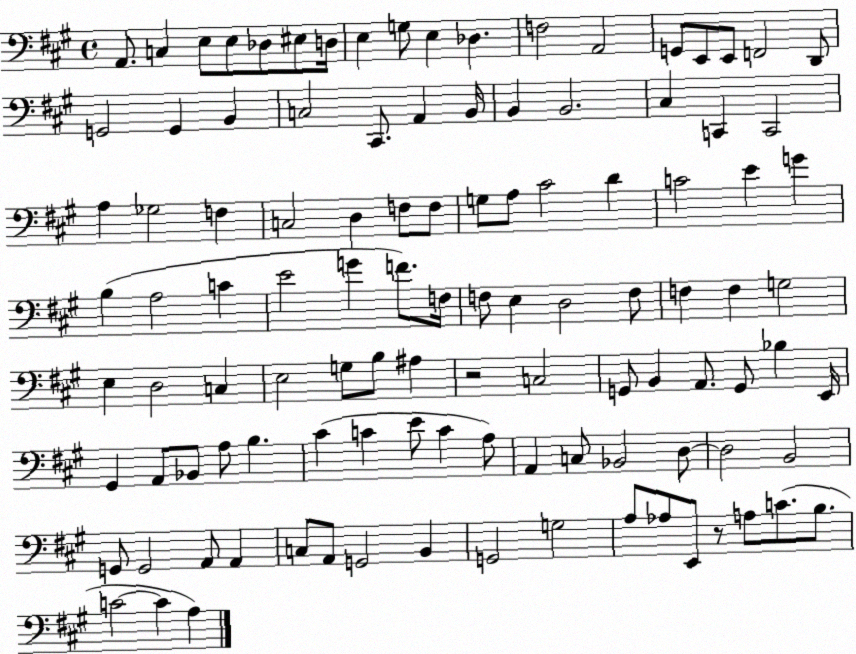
X:1
T:
M:C
L:1/8
K:A clef=bass
A,,3/2 =C,2 E, E, _D, ^E, =D,/2 | E,2 =G, E,2 _D,3 | =F,4 A,,4 | =G,, E,, E,, =F,,4 D,, |
=G,,4 =G,,2 B,,2 | =C,4 ^C,,3/2 A,,2 B,,/2 | B,,2 B,,6 | C,2 =C,,2 =C,,4 |
A,2 _G,4 =F,2 | =C,4 D,2 =F, =F, | =G, A, C4 D2 | =C4 E2 =G2 |
(B,2 A,4 =C2 | E4 =G2 =F3/2) =F,/2 | =F, E,2 D,4 =F, | =F,2 =F,2 =G,4 |
E,2 D,4 =C,2 | E,4 =G, B, ^A,2 | z4 =C,4 | =G,, B,,2 A,,3/2 =G,, _B,2 E,,/2 |
G,,2 A,, _B,, A, =B,3 | (C2 =C2 E =C2 A,) | A,,2 =C, _B,,4 D,- | D,4 B,,4 |
=G,, =G,,4 A,, A,,2 | =C, A,, =G,,4 B,,2 | =G,,4 =G,4 | A, _A, E,, z =A, (=C3/2 B,3/2 |
=C4- =C2 A,2) |]